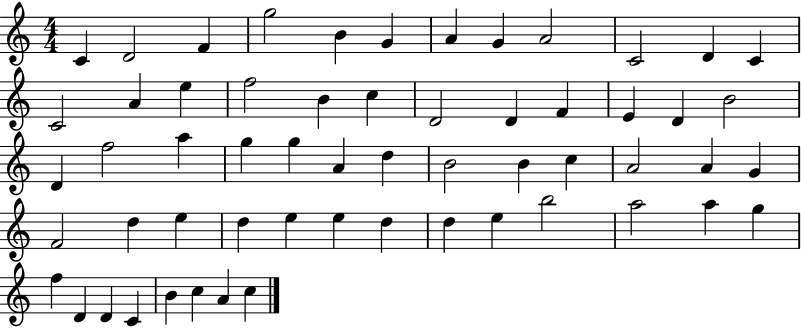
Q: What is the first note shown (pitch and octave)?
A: C4